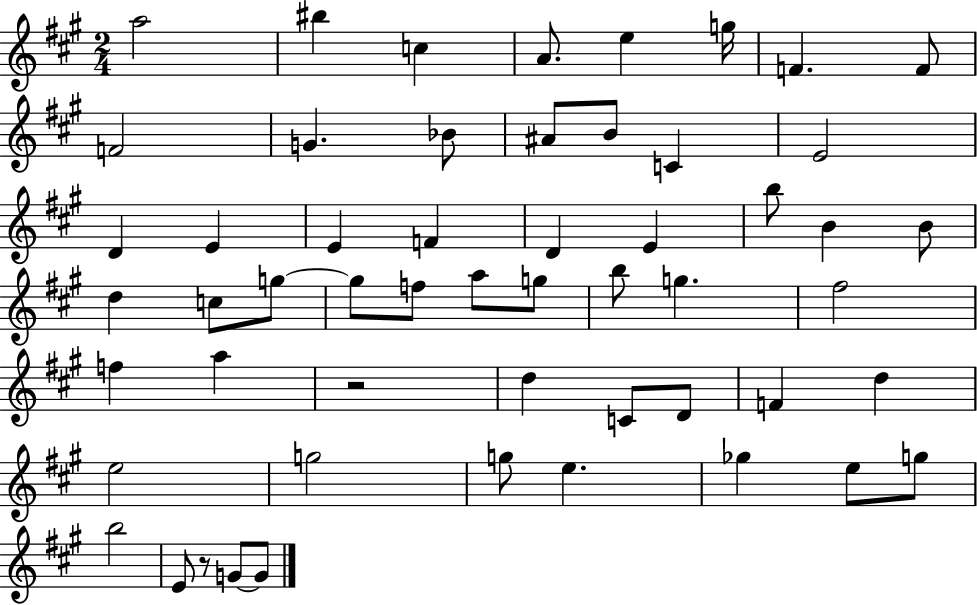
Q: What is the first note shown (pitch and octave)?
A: A5